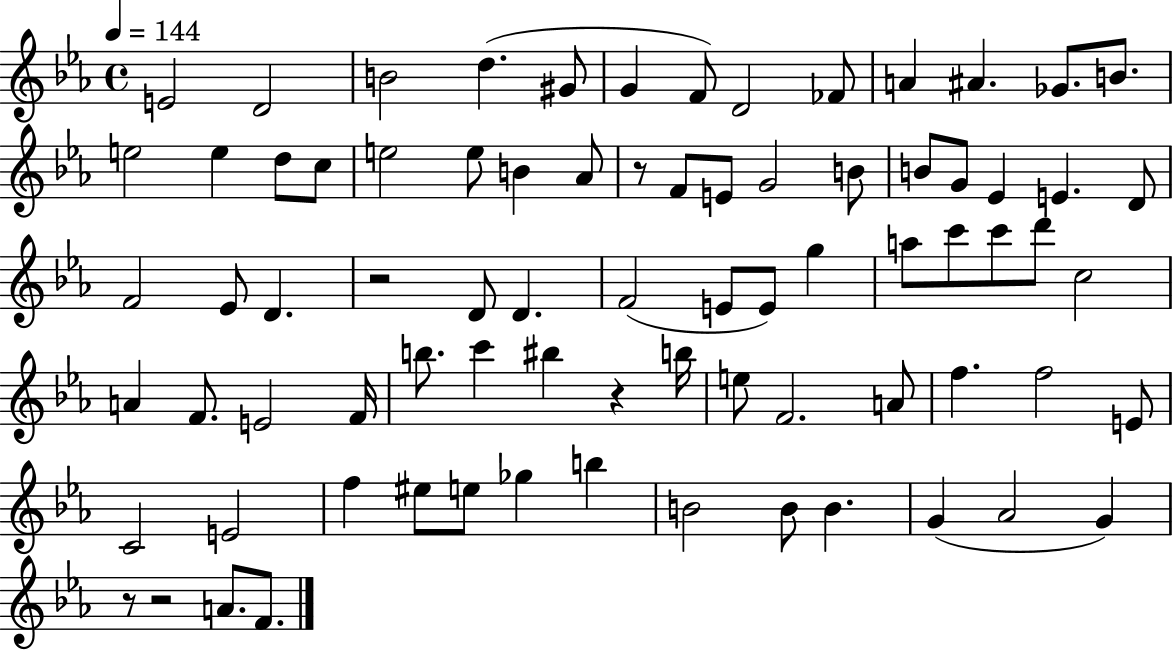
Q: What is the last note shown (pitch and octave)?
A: F4